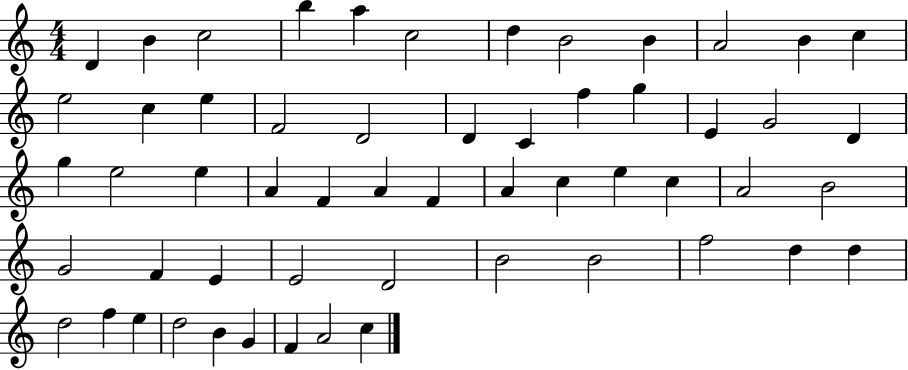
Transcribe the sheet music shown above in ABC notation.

X:1
T:
M:4/4
L:1/8
K:C
D2 B2 c4 | b2 a2 c4 | d2 B4 B2 | A4 B2 c2 |
e4 c2 e2 | F4 D4 | D2 C2 f2 g2 | E2 G4 D2 |
g2 e4 e2 | A2 F2 A2 F2 | A2 c2 e2 c2 | A4 B4 |
G4 F2 E2 | E4 D4 | B4 B4 | f4 d2 d2 |
d4 f2 e2 | d4 B2 G2 | F2 A4 c2 |]